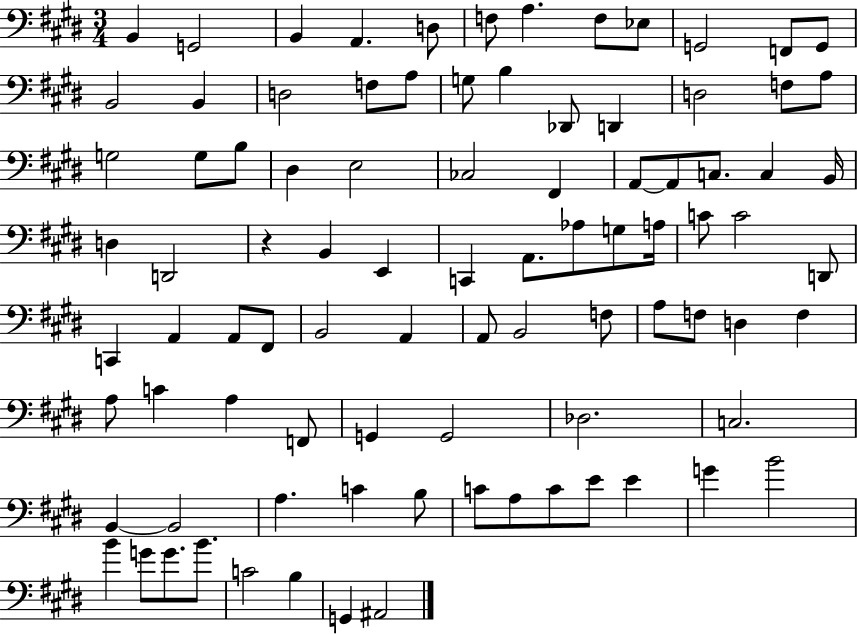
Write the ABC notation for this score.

X:1
T:
M:3/4
L:1/8
K:E clef=bass
B,,2 =G,,4 | B,,2 A,,3 =D, | =F, A,3 =F, _E, | =G,,4 =F,, =G,, |
B,,4 B,,2 | =D,4 =F, A, | =G, B,2 _D,, =D,,2 | =D,4 =F, A, |
=G,4 =G, B, | D,2 E,4 | _C,4 F,,2 | A,,- A,, =C,3/2 =C,2 B,,/2 |
=D,2 =D,,4 | z2 B,,2 E,,2 | =C,,2 A,,3/2 _A, =G, =A,/2 | =C =C4 =D,, |
=C,,2 A,,2 A,, F,, | B,,4 A,,2 | A,, B,,4 =F, | A, =F, =D,2 =F,2 |
A, =C2 A,2 =F,, | =G,,2 =G,,4 | _D,6 | =C,6 |
B,,2- B,,4 | A,3 =C2 B, | =C A, =C E E2 | =G2 B4 |
B2 =G =G3/2 B3/2 | =C4 B,2 | =G,,2 ^A,,4 |]